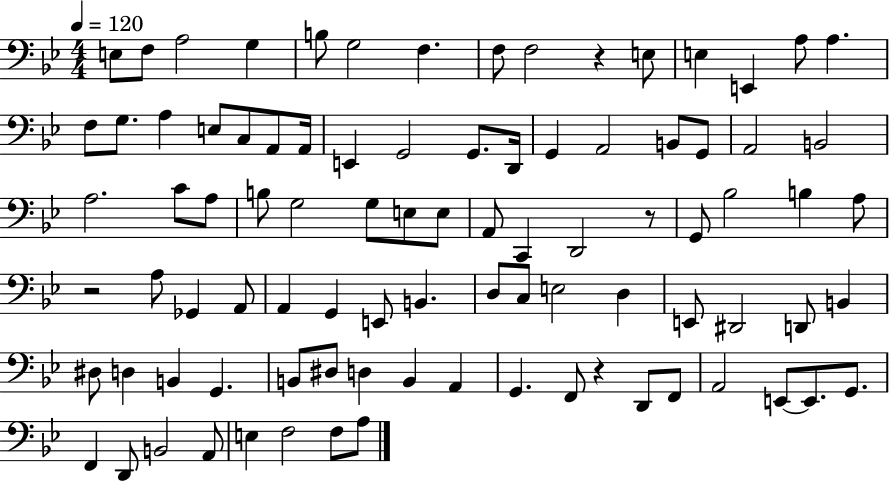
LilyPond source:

{
  \clef bass
  \numericTimeSignature
  \time 4/4
  \key bes \major
  \tempo 4 = 120
  e8 f8 a2 g4 | b8 g2 f4. | f8 f2 r4 e8 | e4 e,4 a8 a4. | \break f8 g8. a4 e8 c8 a,8 a,16 | e,4 g,2 g,8. d,16 | g,4 a,2 b,8 g,8 | a,2 b,2 | \break a2. c'8 a8 | b8 g2 g8 e8 e8 | a,8 c,4 d,2 r8 | g,8 bes2 b4 a8 | \break r2 a8 ges,4 a,8 | a,4 g,4 e,8 b,4. | d8 c8 e2 d4 | e,8 dis,2 d,8 b,4 | \break dis8 d4 b,4 g,4. | b,8 dis8 d4 b,4 a,4 | g,4. f,8 r4 d,8 f,8 | a,2 e,8~ e,8. g,8. | \break f,4 d,8 b,2 a,8 | e4 f2 f8 a8 | \bar "|."
}